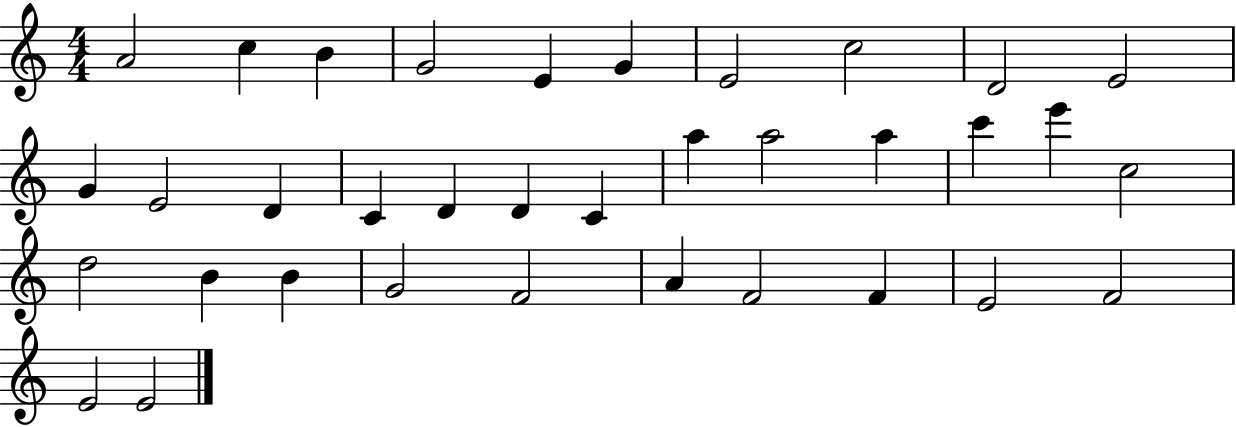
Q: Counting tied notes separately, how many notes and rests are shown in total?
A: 35